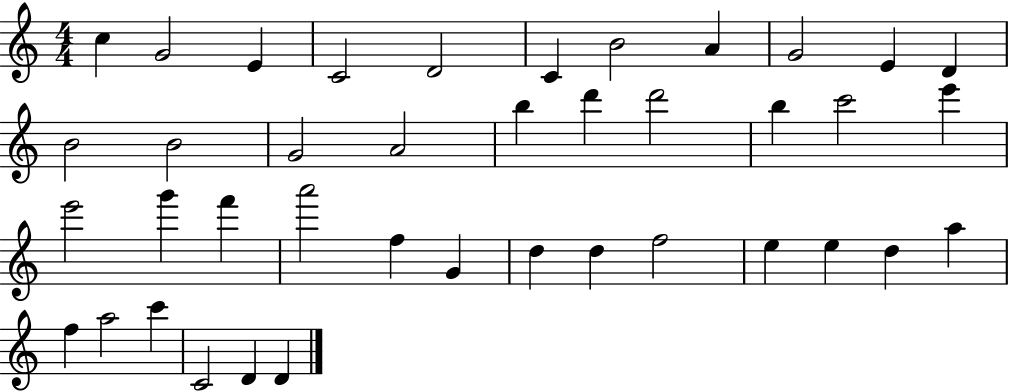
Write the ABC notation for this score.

X:1
T:
M:4/4
L:1/8
K:C
c2 G4 E2 | C4 D4 | C2 B4 A2 | G4 E2 D2 |
B4 B4 | G4 A4 | b2 d'2 d'4 | b2 c'4 e'2 |
e'4 g'2 f'2 | a'4 f2 G2 | d2 d2 f4 | e2 e2 d2 a2 |
f2 a4 c'2 | C4 D2 D2 |]